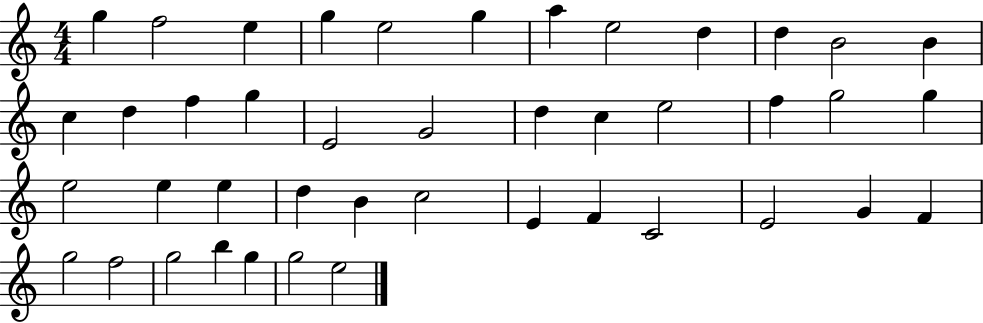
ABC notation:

X:1
T:
M:4/4
L:1/8
K:C
g2 f4 e2 | g2 e4 g2 | a2 e4 d2 | d2 B4 B2 |
c2 d2 f2 g2 | E4 G4 | d2 c2 e4 | f2 g4 g2 |
e4 e2 e2 | d2 B2 c4 | E2 F2 C4 | E4 G2 F2 |
g4 f4 | g4 b2 g2 | g4 e4 |]